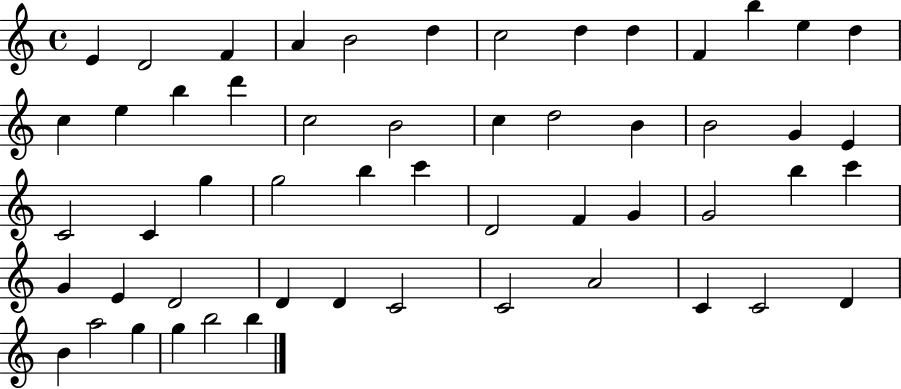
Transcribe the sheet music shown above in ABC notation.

X:1
T:
M:C
L:1/8
K:C
E2 D4 F2 | A2 B4 d2 | c4 d2 d2 | F2 b2 e2 d2 |
c2 e2 b2 d'2 | c4 B4 | c2 d4 B2 | B4 G2 E2 |
C4 C2 g2 | g4 b2 c'2 | D4 F2 G2 | G4 b2 c'2 |
G2 E2 D4 | D2 D2 C4 | C4 A4 | C2 C4 D2 |
B2 a4 g2 | g2 b4 b2 |]